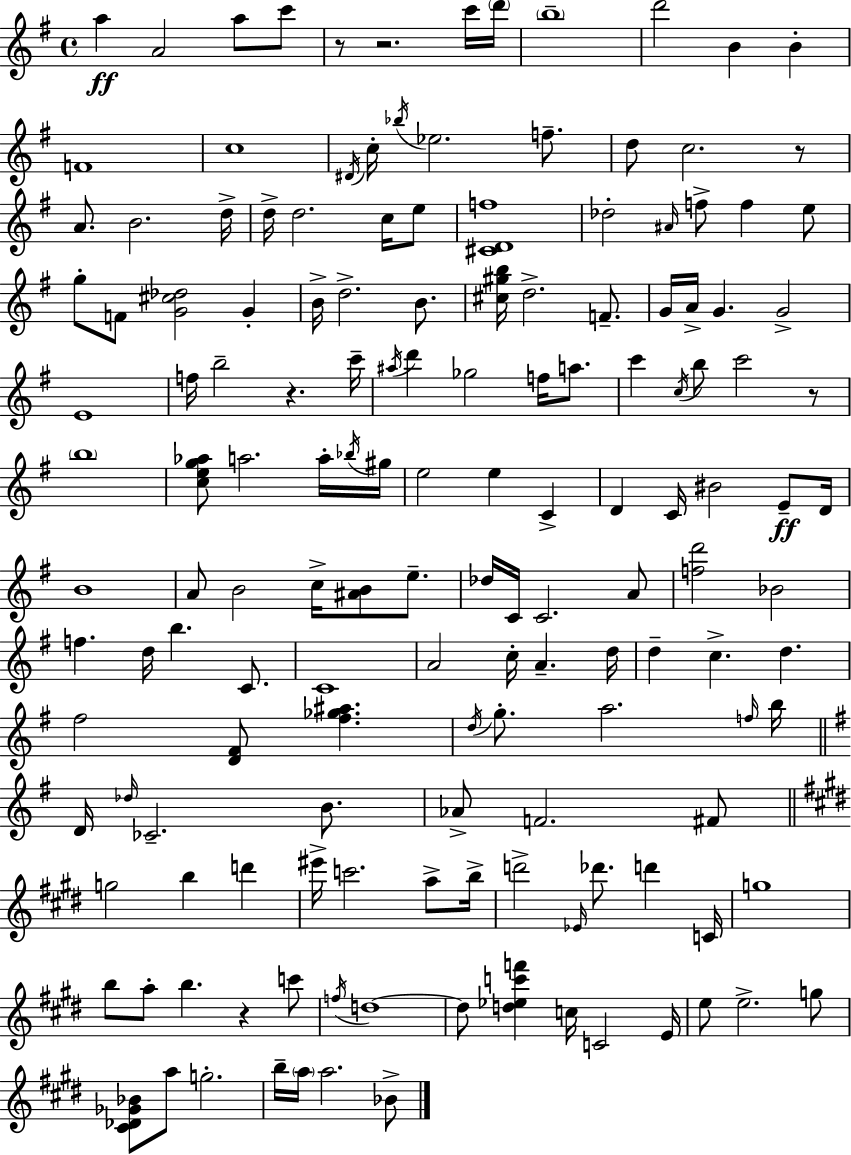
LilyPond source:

{
  \clef treble
  \time 4/4
  \defaultTimeSignature
  \key e \minor
  a''4\ff a'2 a''8 c'''8 | r8 r2. c'''16 \parenthesize d'''16 | \parenthesize b''1-- | d'''2 b'4 b'4-. | \break f'1 | c''1 | \acciaccatura { dis'16 } c''16-. \acciaccatura { bes''16 } ees''2. f''8.-- | d''8 c''2. r8 | \break a'8. b'2. d''16-> | d''16-> d''2. c''16 e''8 | <cis' d' f''>1 | des''2-. \grace { ais'16 } f''8-> f''4 e''8 | \break g''8-. f'8 <g' cis'' des''>2 g'4-. | b'16-> d''2.-> b'8. | <cis'' gis'' b''>16 d''2.-> f'8.-- | g'16 a'16-> g'4. g'2-> | \break e'1 | f''16 b''2-- r4. c'''16-- | \acciaccatura { ais''16 } d'''4 ges''2 f''16 a''8. | c'''4 \acciaccatura { c''16 } b''8 c'''2 r8 | \break \parenthesize b''1 | <c'' e'' g'' aes''>8 a''2. a''16-. \acciaccatura { bes''16 } gis''16 | e''2 e''4 c'4-> | d'4 c'16 bis'2 e'8--\ff d'16 | \break b'1 | a'8 b'2 c''16-> <ais' b'>8 e''8.-- | des''16 c'16 c'2. a'8 | <f'' d'''>2 bes'2 | \break f''4. d''16 b''4. c'8. | c'1 | a'2 c''16-. a'4.-- d''16 | d''4-- c''4.-> d''4. | \break fis''2 <d' fis'>8 <fis'' ges'' ais''>4. | \acciaccatura { d''16 } g''8.-. a''2. \grace { f''16 } b''16 | \bar "||" \break \key g \major d'16 \grace { des''16 } ces'2.-- b'8. | aes'8-> f'2. fis'8 | \bar "||" \break \key e \major g''2 b''4 d'''4 | eis'''16-> c'''2. a''8-> b''16-> | d'''2-> \grace { ees'16 } des'''8. d'''4 c'16 | g''1 | \break b''8 a''8-. b''4. r4 c'''8 | \acciaccatura { f''16 } d''1~ | d''8 <d'' ees'' c''' f'''>4 c''16 c'2 e'16 | e''8 e''2.-> g''8 | \break <cis' des' ges' bes'>8 a''8 g''2.-. | b''16-- \parenthesize a''16 a''2. bes'8-> | \bar "|."
}